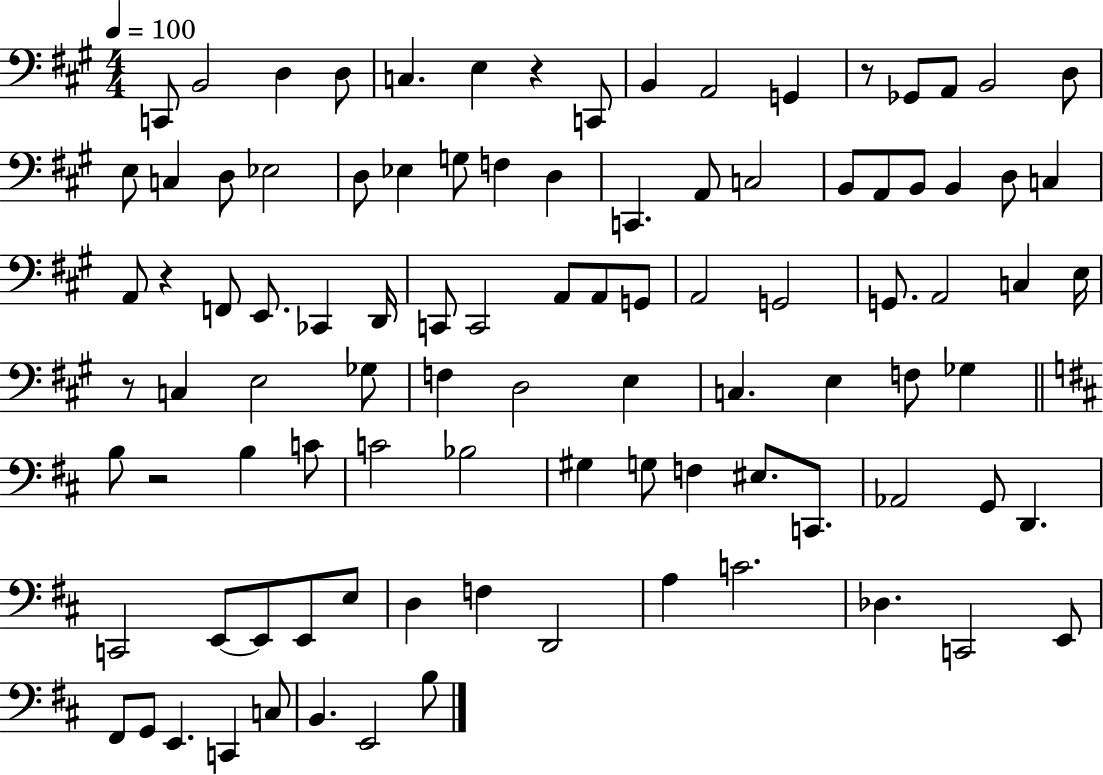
X:1
T:
M:4/4
L:1/8
Q:1/4=100
K:A clef=bass
=C,, B,,4 D,2 D, | =C,3 E,2 z2 =C,, | B,,2 A,,4 =G,,2 | z _G,, A,, B,,4 D, |
E, =C,2 D, _E,4 | D, _E,2 =G, =F,2 D,2 | =C,,3 A,, =C,4 | B,, A,, B,, B,,2 D, =C,2 |
A,, z2 =F,, E,,3/2 _C,,2 D,,/2 | =C,, =C,,4 A,, A,, =G,, | A,,4 =G,,4 | =G,,3/2 A,,4 =C,2 E,/2 |
z =C,2 E,4 _G, | =F,2 D,4 E,2 | =C,3 E,2 =F, _G,2 ||
K:D clef=bass
B, z4 B,2 =C | =C4 _B,4 | ^G,2 =G, =F,2 ^E,3/2 =C,,3/2 | _A,,4 G,, D,,3 |
=C,,4 E,,- E,, E,, E, | D,2 =F,2 D,,4 | A,2 =C6 | _D,3 =C,,4 E,, |
F,, G,, E,,3 =C,,2 =C, | B,,3 E,,4 B, |]